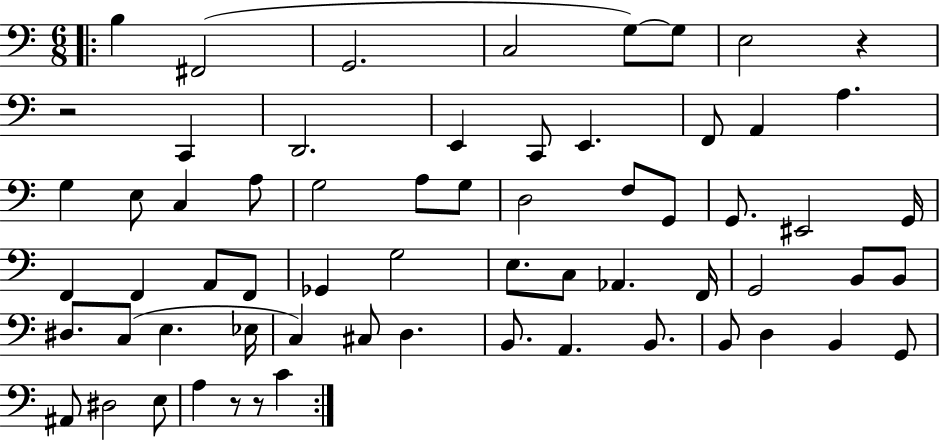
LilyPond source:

{
  \clef bass
  \numericTimeSignature
  \time 6/8
  \key c \major
  \repeat volta 2 { \bar ".|:" b4 fis,2( | g,2. | c2 g8~) g8 | e2 r4 | \break r2 c,4 | d,2. | e,4 c,8 e,4. | f,8 a,4 a4. | \break g4 e8 c4 a8 | g2 a8 g8 | d2 f8 g,8 | g,8. eis,2 g,16 | \break f,4 f,4 a,8 f,8 | ges,4 g2 | e8. c8 aes,4. f,16 | g,2 b,8 b,8 | \break dis8. c8( e4. ees16 | c4) cis8 d4. | b,8. a,4. b,8. | b,8 d4 b,4 g,8 | \break ais,8 dis2 e8 | a4 r8 r8 c'4 | }
}